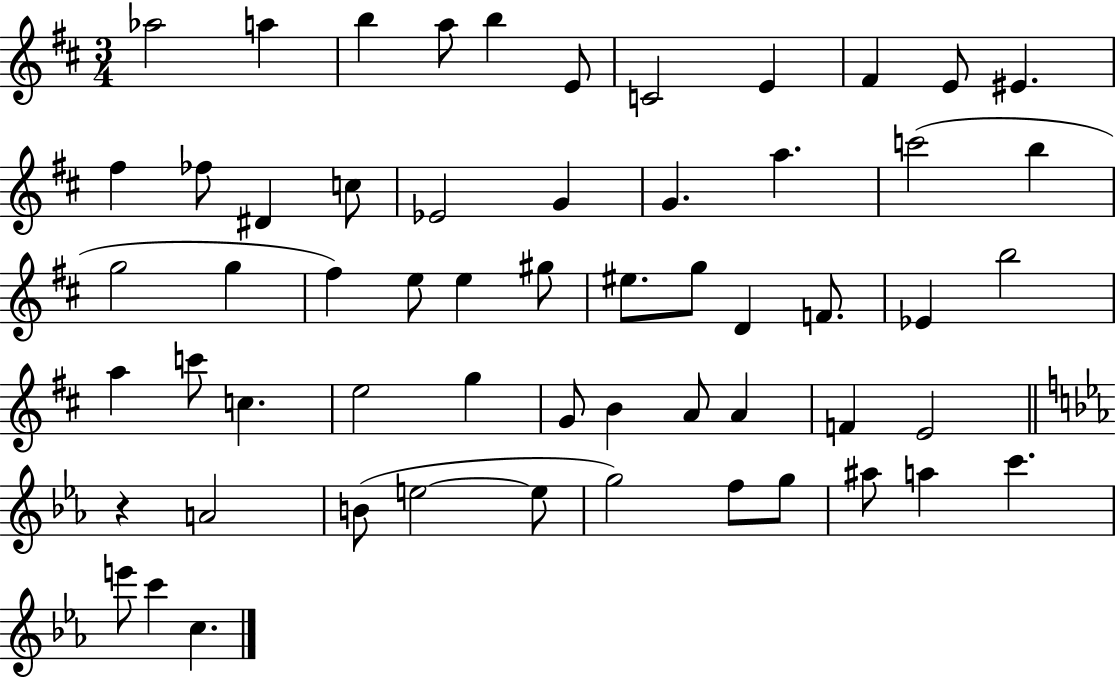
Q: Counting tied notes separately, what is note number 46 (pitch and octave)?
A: B4